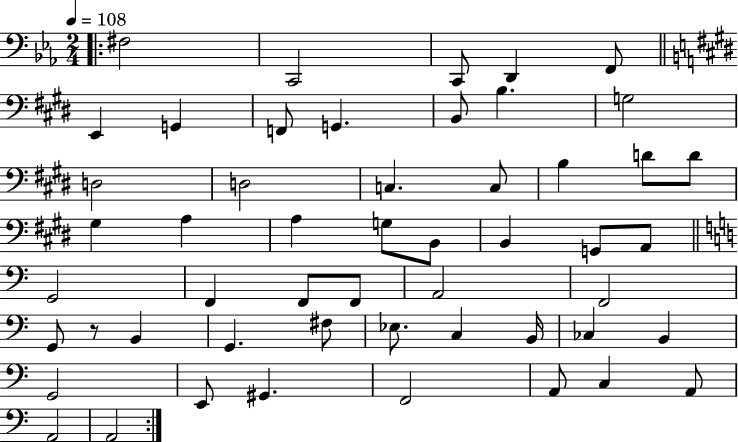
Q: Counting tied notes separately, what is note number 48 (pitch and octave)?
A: C3